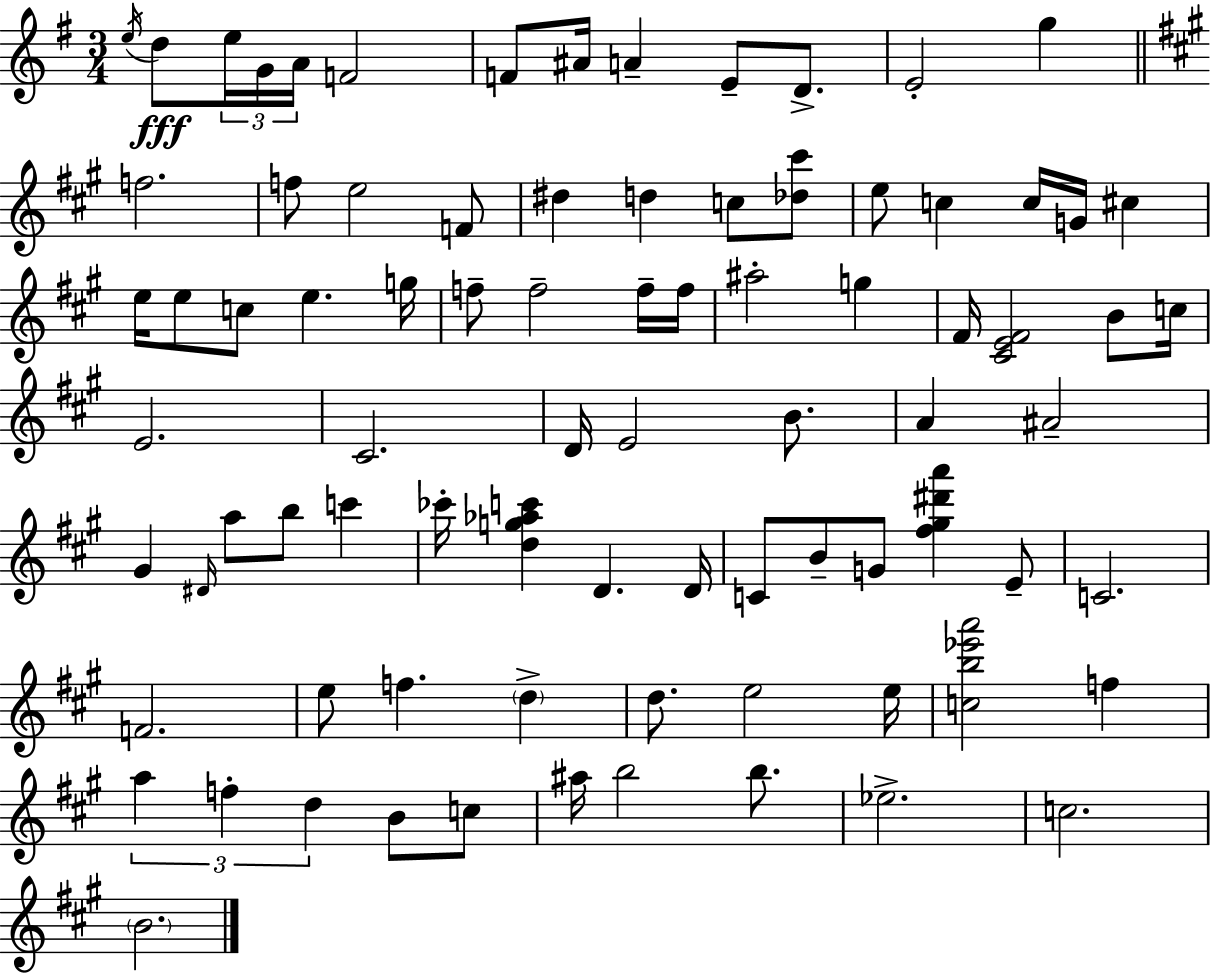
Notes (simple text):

{E5/s} D5/e 3(E5/s G4/s A4/s) F4/h F4/e A#4/s A4/q E4/e D4/e. E4/h G5/q F5/h. F5/e E5/h F4/e D#5/q D5/q C5/e [Db5,C#6]/e E5/e C5/q C5/s G4/s C#5/q E5/s E5/e C5/e E5/q. G5/s F5/e F5/h F5/s F5/s A#5/h G5/q F#4/s [C#4,E4,F#4]/h B4/e C5/s E4/h. C#4/h. D4/s E4/h B4/e. A4/q A#4/h G#4/q {D#4/s} A5/e B5/e C6/q Cb6/s [D5,G5,Ab5,C6]/q D4/q. D4/s C4/e B4/e G4/e [F#5,G#5,D#6,A6]/q E4/e C4/h. F4/h. E5/e F5/q. D5/q D5/e. E5/h E5/s [C5,B5,Eb6,A6]/h F5/q 3(A5/q F5/q D5/q) B4/e C5/e A#5/s B5/h B5/e. Eb5/h. C5/h. B4/h.